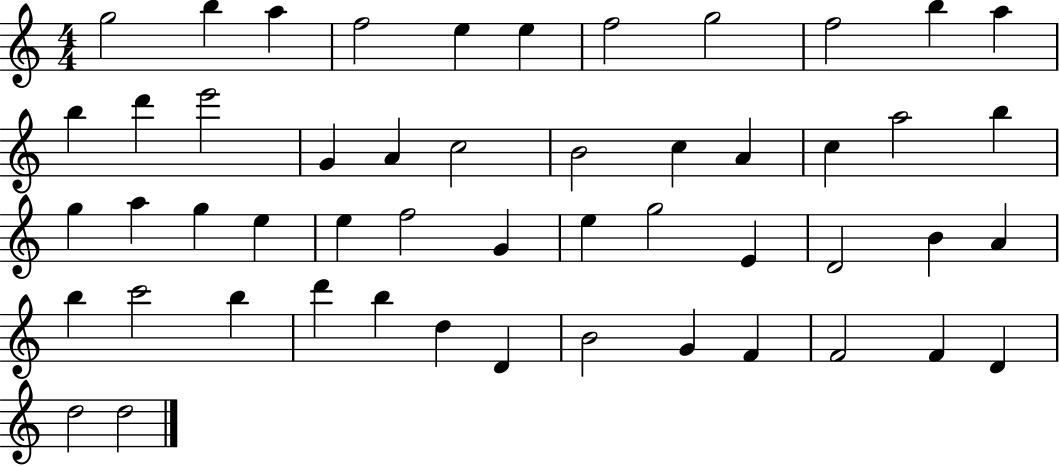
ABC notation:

X:1
T:
M:4/4
L:1/8
K:C
g4 b2 a2 | f4 e2 e2 | f4 g4 | f4 b2 a2 |
b2 d'2 e'4 | G2 A2 c4 | B4 c2 A2 | c2 a4 b2 |
g2 a2 g2 e2 | e2 f4 G2 | e2 g4 E2 | D4 B2 A2 |
b2 c'4 b2 | d'2 b2 d2 D2 | B4 G2 F2 | F4 F2 D2 |
d4 d4 |]